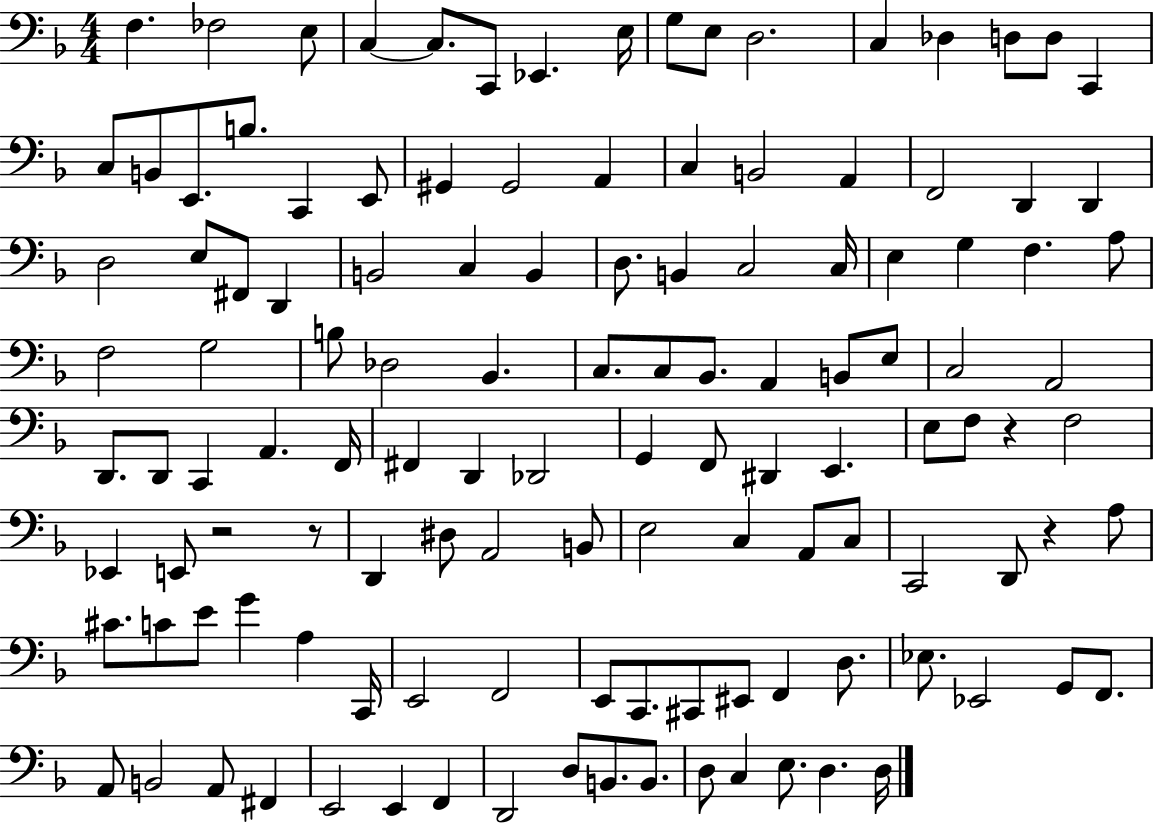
{
  \clef bass
  \numericTimeSignature
  \time 4/4
  \key f \major
  f4. fes2 e8 | c4~ c8. c,8 ees,4. e16 | g8 e8 d2. | c4 des4 d8 d8 c,4 | \break c8 b,8 e,8. b8. c,4 e,8 | gis,4 gis,2 a,4 | c4 b,2 a,4 | f,2 d,4 d,4 | \break d2 e8 fis,8 d,4 | b,2 c4 b,4 | d8. b,4 c2 c16 | e4 g4 f4. a8 | \break f2 g2 | b8 des2 bes,4. | c8. c8 bes,8. a,4 b,8 e8 | c2 a,2 | \break d,8. d,8 c,4 a,4. f,16 | fis,4 d,4 des,2 | g,4 f,8 dis,4 e,4. | e8 f8 r4 f2 | \break ees,4 e,8 r2 r8 | d,4 dis8 a,2 b,8 | e2 c4 a,8 c8 | c,2 d,8 r4 a8 | \break cis'8. c'8 e'8 g'4 a4 c,16 | e,2 f,2 | e,8 c,8. cis,8 eis,8 f,4 d8. | ees8. ees,2 g,8 f,8. | \break a,8 b,2 a,8 fis,4 | e,2 e,4 f,4 | d,2 d8 b,8. b,8. | d8 c4 e8. d4. d16 | \break \bar "|."
}